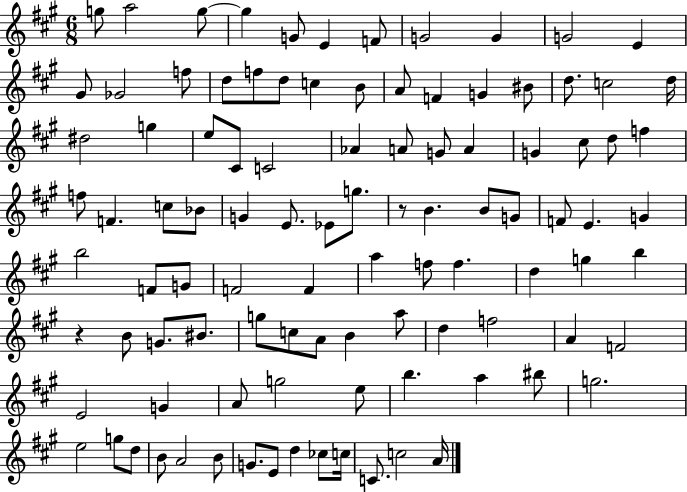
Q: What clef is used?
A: treble